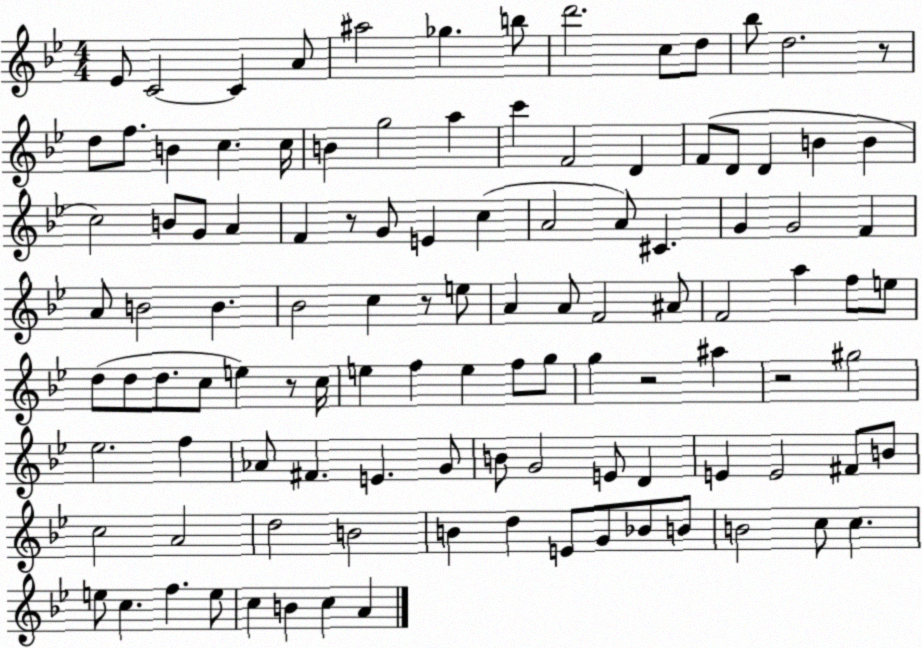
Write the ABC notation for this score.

X:1
T:
M:4/4
L:1/8
K:Bb
E C4- C2 A | ^a4 _g3 =b | d'6 c d | b d6 z |
d f3/2 =B2 c3 c/2 | =B2 g4 a2 | c'2 F4 D2 | (F D D2 =B2 =B2 |
c4) =B G A2 | F2 z G =E2 (c2 | A4 A) ^C3 | G2 G4 F2 |
A =B4 =B3 | B4 c2 z =e | A2 A F4 ^A | F4 a2 f =e |
(d d d3/2 c =e2) z c/2 | =e2 f2 =e2 f g | g2 z4 ^a2 | z4 ^g4 |
e6 f2 | _A ^F3 =E3 G | =B G4 =E D2 | =E2 =E4 ^F =B |
c4 A4 | d4 =B4 | =B2 d2 =E G _B =B | =B4 c c3 |
=e c3 f3 =e | c2 =B2 c2 A2 |]